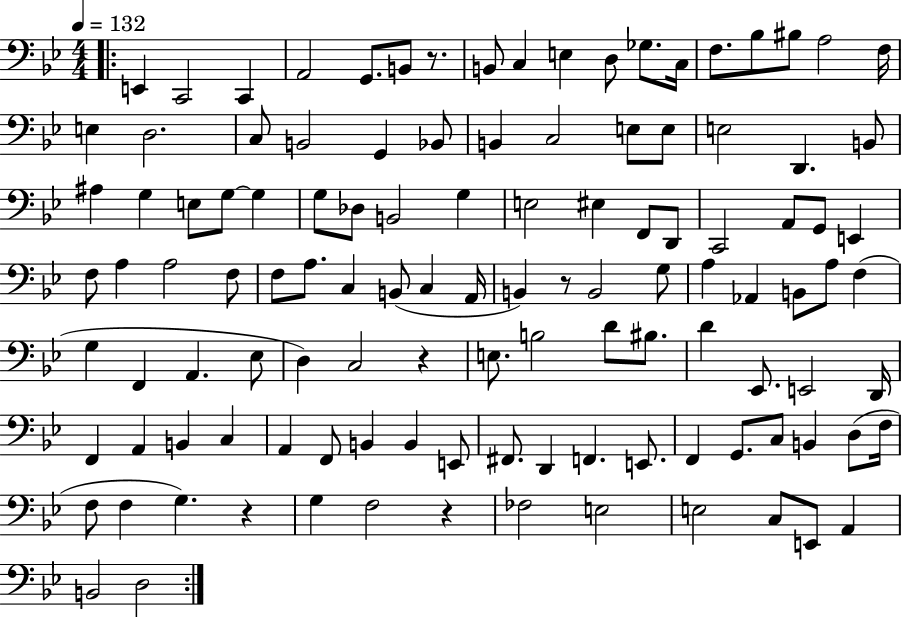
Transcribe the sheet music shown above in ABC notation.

X:1
T:
M:4/4
L:1/8
Q:1/4=132
K:Bb clef=bass
|: =E,,2 C,,4 C,,2 | A,,4 G,,3/2 =B,, z3/2 | =B,, C,2 =E,2 D, _G,3/2 C,/2 | F,3/2 B, ^B, A,4 F,/2 |
=E,2 D,6 | C, =B,,4 G,,2 _B,, | =B,,2 C,4 =E, =E, | =E,4 D,,3 =B,, |
^A,2 G,2 =E, G,- G,2 | G, _D, =B,,4 G,2 | =E,4 ^E,2 F,, D,, | C,,4 A,, G,, =E,,2 |
F, A,2 A,4 F, | F, A,3/2 C,2 (=B,, C,2 A,,/2 | =B,,2) z =B,,4 G, | A,2 _A,,2 =B,, =A, (F,2 |
G,2 F,,2 A,,3 E, | D,2) C,4 z2 | =E,3/2 =B,4 D ^B,3/2 | D2 E,,3/2 =E,,4 D,,/2 |
F,,2 A,,2 =B,,2 C,2 | A,,2 F,, =B,,2 =B,,2 =E,, | ^F,,3/2 D,,2 =F,,3 =E,,3/2 | F,,2 G,,3/2 C, =B,,2 (D, F,/2 |
F, F,2 G,3) z2 | G,2 F,4 z2 | _F,4 =E,4 | =E,4 C, =E,, A,,2 |
=B,,4 D,4 :|